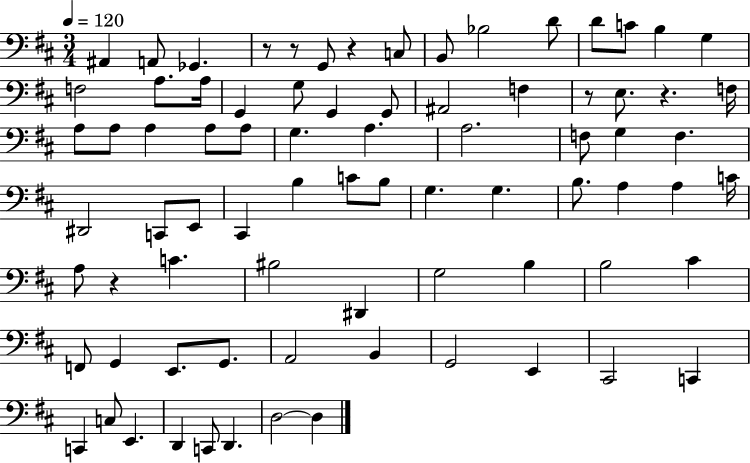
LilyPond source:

{
  \clef bass
  \numericTimeSignature
  \time 3/4
  \key d \major
  \tempo 4 = 120
  ais,4 a,8 ges,4. | r8 r8 g,8 r4 c8 | b,8 bes2 d'8 | d'8 c'8 b4 g4 | \break f2 a8. a16 | g,4 g8 g,4 g,8 | ais,2 f4 | r8 e8. r4. f16 | \break a8 a8 a4 a8 a8 | g4. a4. | a2. | f8 g4 f4. | \break dis,2 c,8 e,8 | cis,4 b4 c'8 b8 | g4. g4. | b8. a4 a4 c'16 | \break a8 r4 c'4. | bis2 dis,4 | g2 b4 | b2 cis'4 | \break f,8 g,4 e,8. g,8. | a,2 b,4 | g,2 e,4 | cis,2 c,4 | \break c,4 c8 e,4. | d,4 c,8 d,4. | d2~ d4 | \bar "|."
}